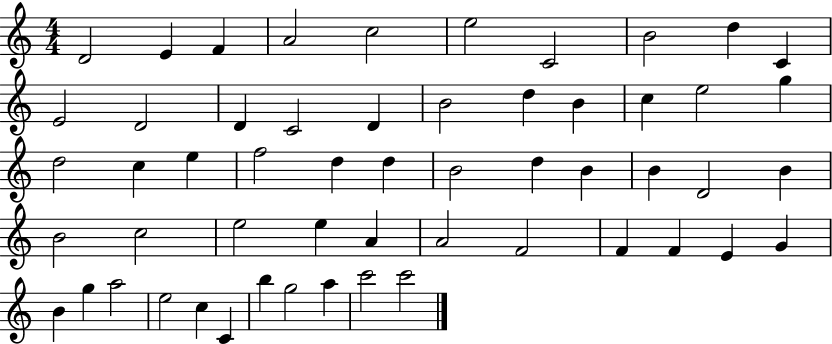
X:1
T:
M:4/4
L:1/8
K:C
D4 E2 F2 | A4 c4 | e4 C4 | B4 d2 C2 |
E4 D4 | D2 C4 D2 | B4 d2 B2 | c2 e4 g2 |
d4 c2 e2 | f4 d2 d2 | B4 d2 B2 | B2 D4 B2 |
B4 c4 | e4 e2 A2 | A4 F4 | F2 F2 E2 G2 |
B2 g2 a4 | e4 c2 C2 | b2 g4 a2 | c'4 c'4 |]